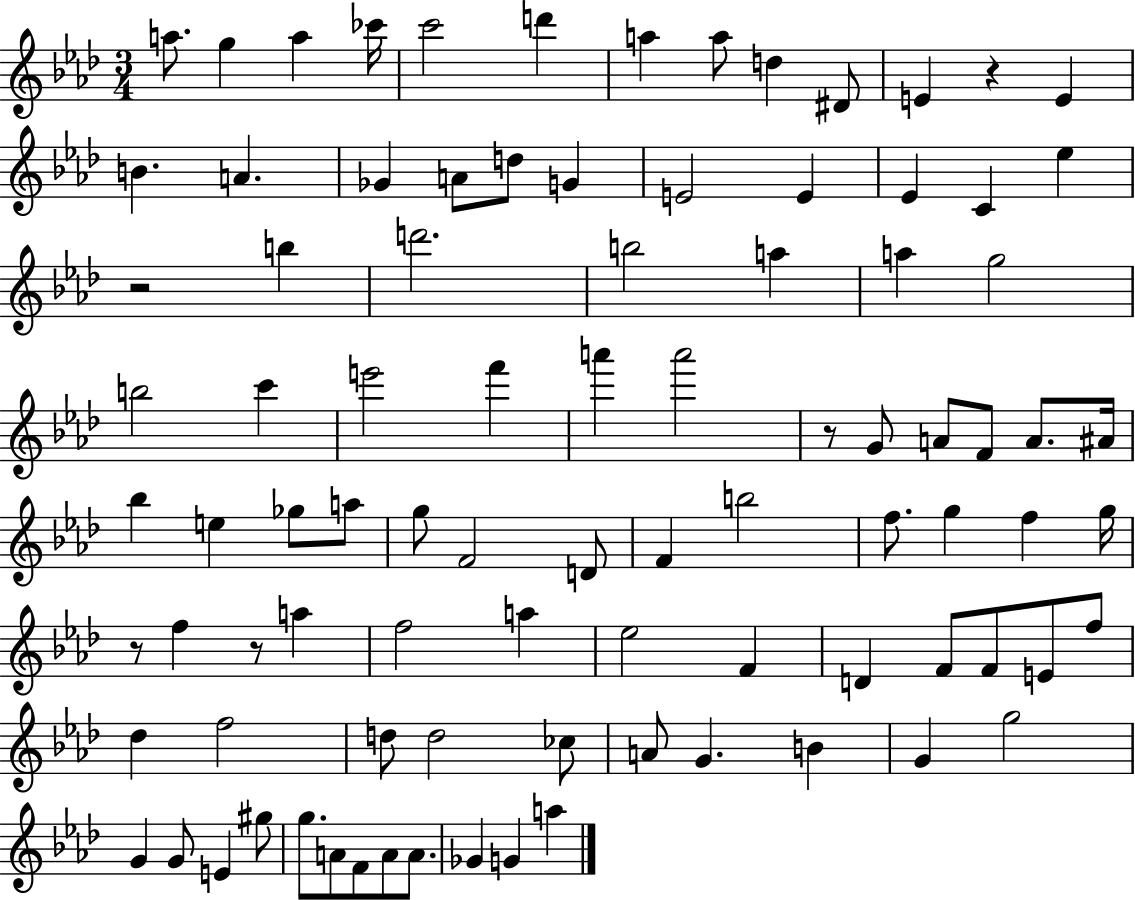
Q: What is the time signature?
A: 3/4